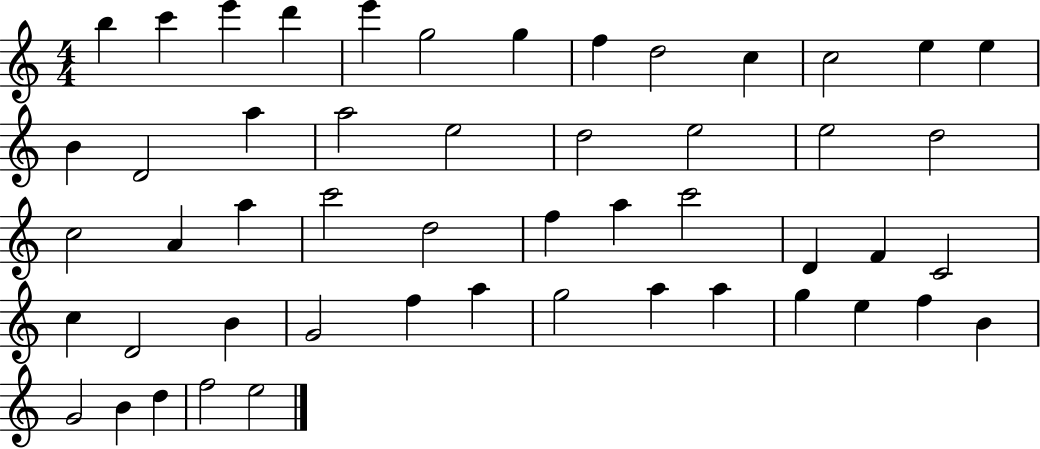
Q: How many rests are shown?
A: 0